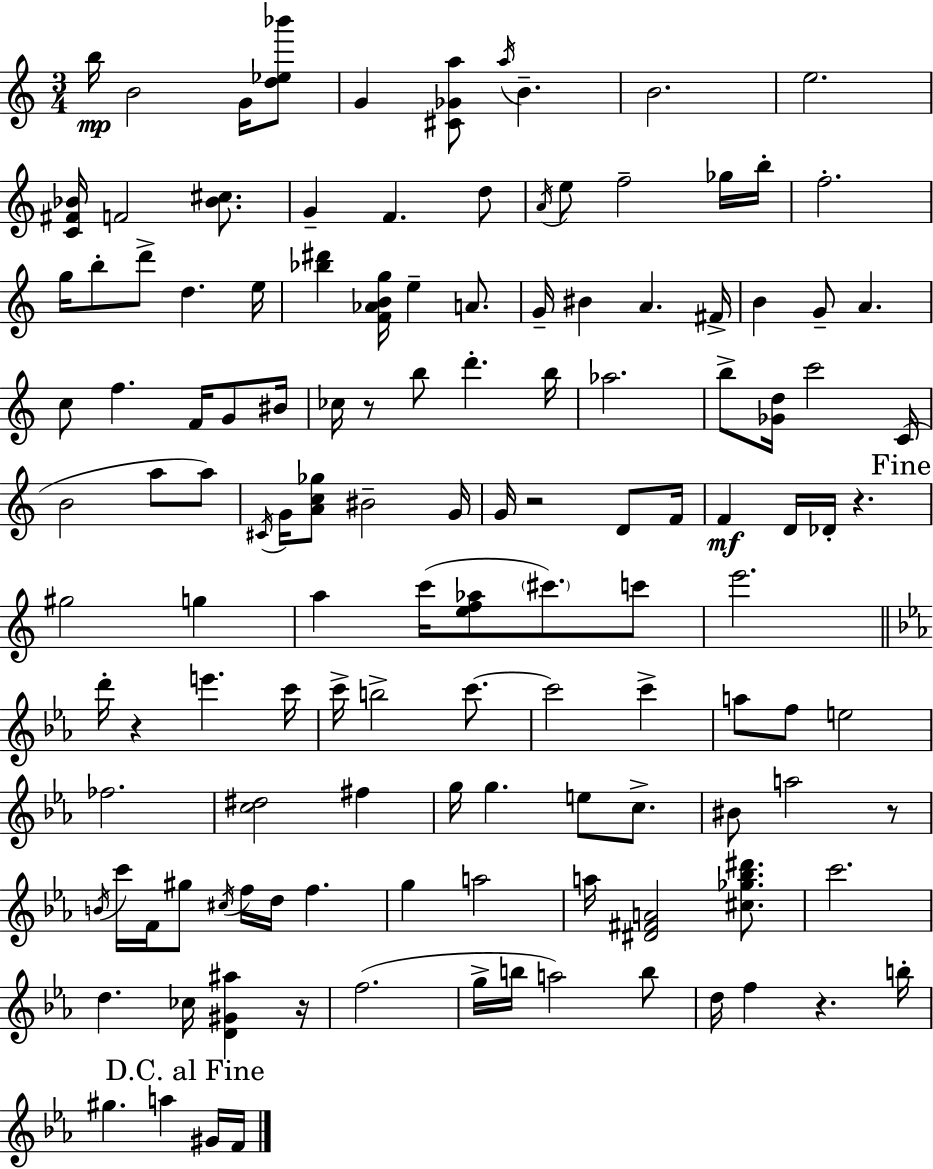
{
  \clef treble
  \numericTimeSignature
  \time 3/4
  \key c \major
  b''16\mp b'2 g'16 <d'' ees'' bes'''>8 | g'4 <cis' ges' a''>8 \acciaccatura { a''16 } b'4.-- | b'2. | e''2. | \break <c' fis' bes'>16 f'2 <bes' cis''>8. | g'4-- f'4. d''8 | \acciaccatura { a'16 } e''8 f''2-- ges''16 b''16-. | f''2.-. | \break g''16 b''8-. d'''8-> d''4. e''16 | <bes'' dis'''>4 <f' aes' b' g''>16 e''4-- a'8. | g'16-- bis'4 a'4. fis'16-> | b'4 g'8-- a'4. | \break c''8 f''4. f'16 g'8 bis'16 | ces''16 r8 b''8 d'''4.-. b''16 | aes''2. | b''8-> <ges' d''>16 c'''2 c'16( | \break b'2 a''8 a''8) | \acciaccatura { cis'16 } g'16 <a' c'' ges''>8 bis'2-- g'16 | g'16 r2 d'8 f'16 | f'4\mf d'16 des'16-. r4. | \break \once \override Score.RehearsalMark.break-visibility = #begin-of-line-invisible \once \override Score.RehearsalMark.self-alignment-X = #RIGHT \mark "Fine" gis''2 g''4 | a''4 c'''16( <e'' f'' aes''>8 \parenthesize cis'''8.) c'''8 | e'''2. | \bar "||" \break \key c \minor d'''16-. r4 e'''4. c'''16 | c'''16-> b''2-> c'''8.~ | c'''2 c'''4-> | a''8 f''8 e''2 | \break fes''2. | <c'' dis''>2 fis''4 | g''16 g''4. e''8 c''8.-> | bis'8 a''2 r8 | \break \acciaccatura { b'16 } c'''16 f'16 gis''8 \acciaccatura { cis''16 } f''16 d''16 f''4. | g''4 a''2 | a''16 <dis' fis' a'>2 <cis'' ges'' bes'' dis'''>8. | c'''2. | \break d''4. ces''16 <d' gis' ais''>4 r16 | f''2.( | g''16-> b''16 a''2) b''8 | d''16 f''4 r4. b''16-. | \break gis''4. a''4 gis'16 f'16 | \once \override Score.RehearsalMark.break-visibility = #begin-of-line-invisible \once \override Score.RehearsalMark.self-alignment-X = #RIGHT \mark "D.C. al Fine" \bar "|."
}